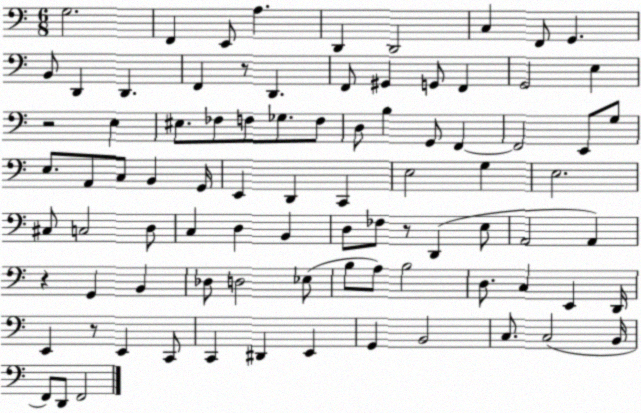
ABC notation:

X:1
T:
M:6/8
L:1/8
K:C clef=bass
G,6 | F,,2 E,, A,3 | D,,2 D,,4 | C,2 F,, G,,3 |
B,, D,,2 D,,3 | F,,2 z D,,3 | F,, ^G,,2 =G,, F,,2 | G,,4 E,2 |
z4 E,2 | ^E,3/2 _F, =F, _G,3/2 =F, | D, B,2 G,, F,,2- | F,,4 E,, G, |
E,3/2 A,, C, B,,2 G,,/2 | E,,2 D,,2 C,,2 | E,4 G,2 | E,6 |
^C, =C,4 D, | C,2 D,2 B,,2 | D, _F, z (D,,2 E, | A,,4 A,,2) |
z2 G,,2 B,,2 | _D, =D,4 (_E, | B, A,) B,4 | D,3/2 C,2 E,,2 D,,/2 |
E,,2 z E,,2 C,, | C,,2 ^D,,2 E,,2 | G,,2 B,,4 | C,3/2 (C,4 B,,/2 |
F,,) D,, F,,4 |]